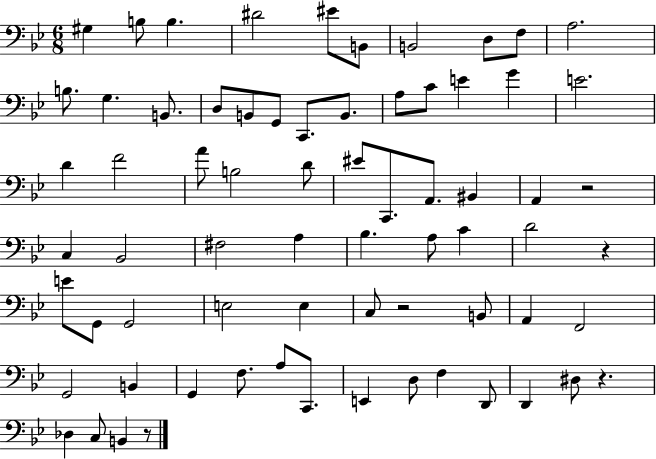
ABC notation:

X:1
T:
M:6/8
L:1/8
K:Bb clef=bass
^G,2 =B, =B,3 | ^D4 ^E =B,, | =B,,4 D, F, | A,6 |
=B,3/2 G,3 =B,,3/2 | D, =B,, G,, C,,3/2 =B,,3/2 | A, C =E2 G2 | =E6 |
D2 F4 | A =B,4 D | ^E C,,3/2 A,,3/2 ^B,,2 | A,,2 z4 |
C,2 B,,4 | ^F,4 A,2 | B,3 A, C2 | D4 z2 |
=E G,, G,,4 | =E,4 =E,2 | C, z4 =B,, | A,,2 F,,4 |
G,,4 =B,,2 | G,,2 F,3/2 A, C,,3/2 | =E,,2 D, F,2 D,, | D,,2 ^D, z3 |
_D,2 C, =B,,2 z |]